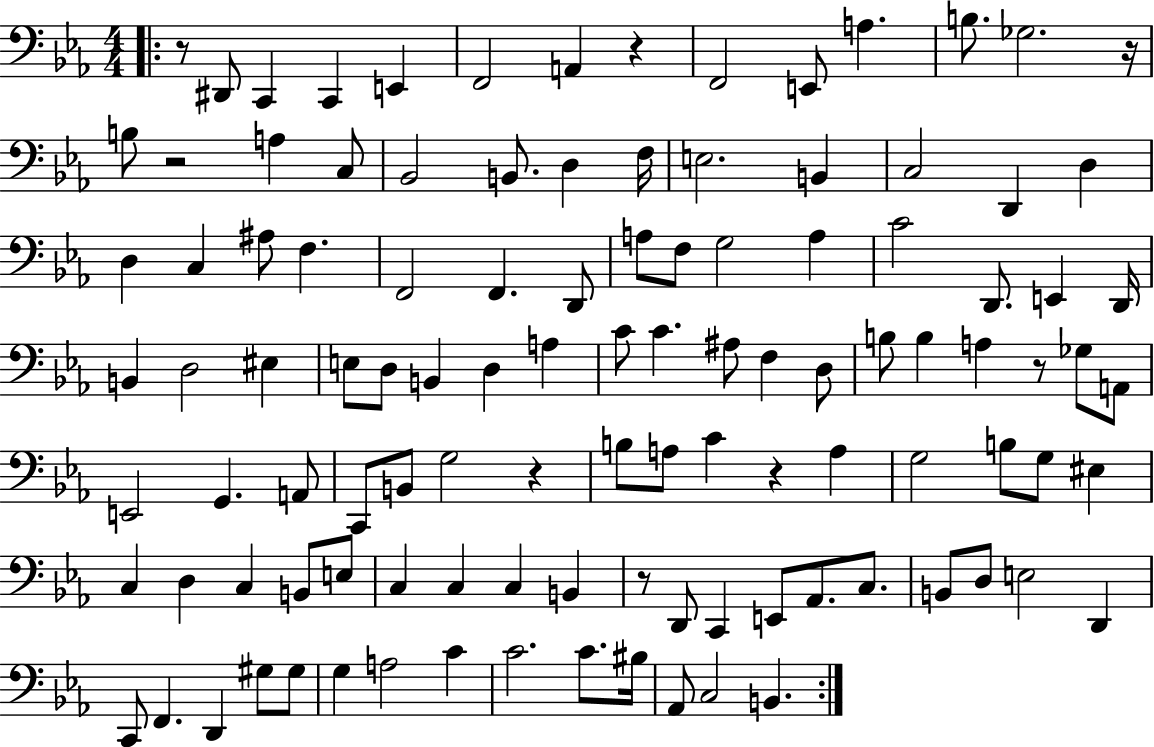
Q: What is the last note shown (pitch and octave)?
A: B2